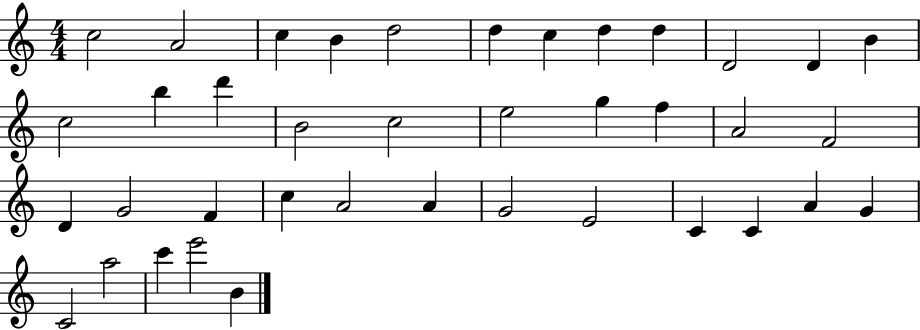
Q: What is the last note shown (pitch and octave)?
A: B4